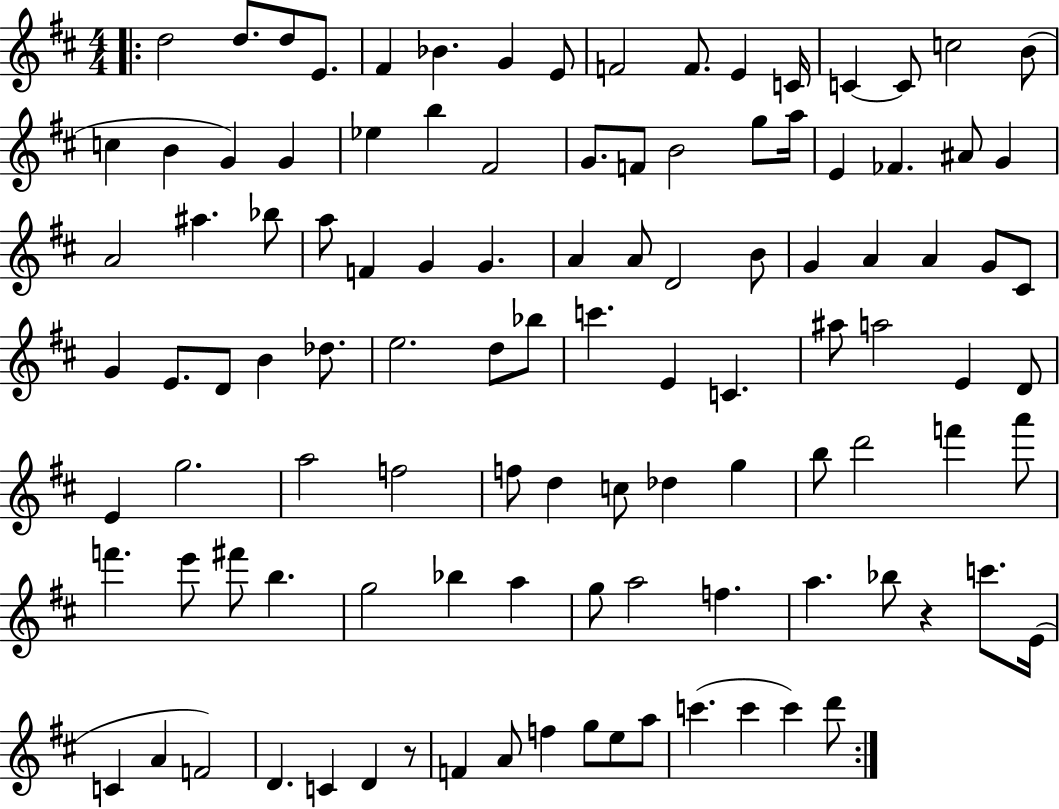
{
  \clef treble
  \numericTimeSignature
  \time 4/4
  \key d \major
  \repeat volta 2 { \bar ".|:" d''2 d''8. d''8 e'8. | fis'4 bes'4. g'4 e'8 | f'2 f'8. e'4 c'16 | c'4~ c'8 c''2 b'8( | \break c''4 b'4 g'4) g'4 | ees''4 b''4 fis'2 | g'8. f'8 b'2 g''8 a''16 | e'4 fes'4. ais'8 g'4 | \break a'2 ais''4. bes''8 | a''8 f'4 g'4 g'4. | a'4 a'8 d'2 b'8 | g'4 a'4 a'4 g'8 cis'8 | \break g'4 e'8. d'8 b'4 des''8. | e''2. d''8 bes''8 | c'''4. e'4 c'4. | ais''8 a''2 e'4 d'8 | \break e'4 g''2. | a''2 f''2 | f''8 d''4 c''8 des''4 g''4 | b''8 d'''2 f'''4 a'''8 | \break f'''4. e'''8 fis'''8 b''4. | g''2 bes''4 a''4 | g''8 a''2 f''4. | a''4. bes''8 r4 c'''8. e'16( | \break c'4 a'4 f'2) | d'4. c'4 d'4 r8 | f'4 a'8 f''4 g''8 e''8 a''8 | c'''4.( c'''4 c'''4) d'''8 | \break }
}